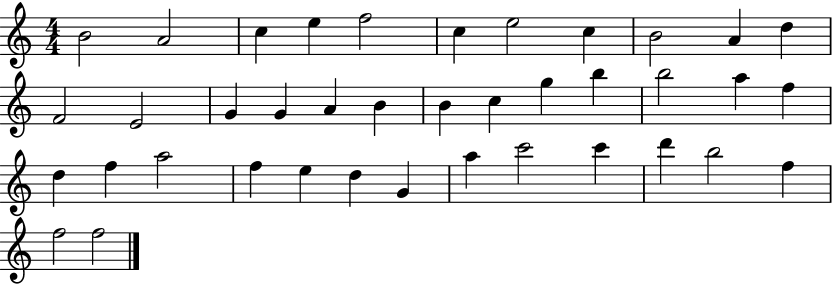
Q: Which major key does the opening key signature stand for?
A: C major